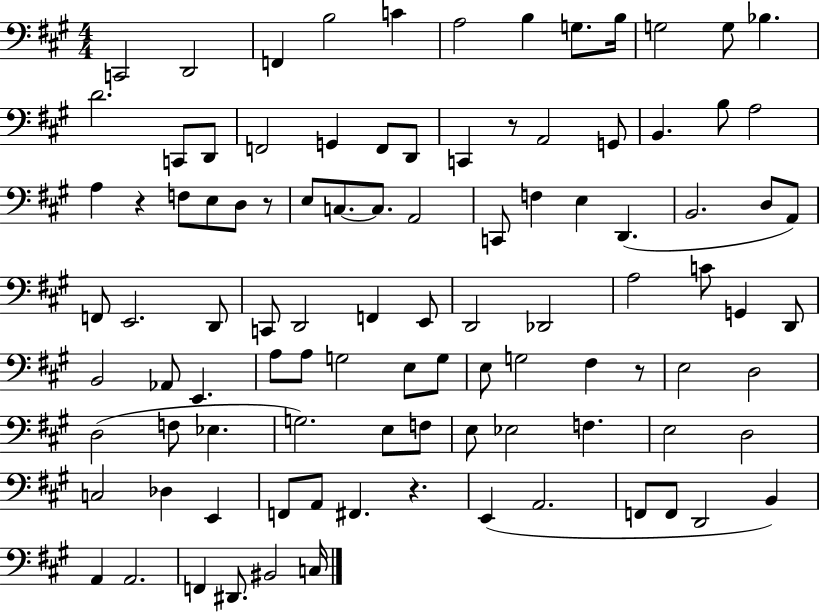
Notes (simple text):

C2/h D2/h F2/q B3/h C4/q A3/h B3/q G3/e. B3/s G3/h G3/e Bb3/q. D4/h. C2/e D2/e F2/h G2/q F2/e D2/e C2/q R/e A2/h G2/e B2/q. B3/e A3/h A3/q R/q F3/e E3/e D3/e R/e E3/e C3/e. C3/e. A2/h C2/e F3/q E3/q D2/q. B2/h. D3/e A2/e F2/e E2/h. D2/e C2/e D2/h F2/q E2/e D2/h Db2/h A3/h C4/e G2/q D2/e B2/h Ab2/e E2/q. A3/e A3/e G3/h E3/e G3/e E3/e G3/h F#3/q R/e E3/h D3/h D3/h F3/e Eb3/q. G3/h. E3/e F3/e E3/e Eb3/h F3/q. E3/h D3/h C3/h Db3/q E2/q F2/e A2/e F#2/q. R/q. E2/q A2/h. F2/e F2/e D2/h B2/q A2/q A2/h. F2/q D#2/e. B#2/h C3/s